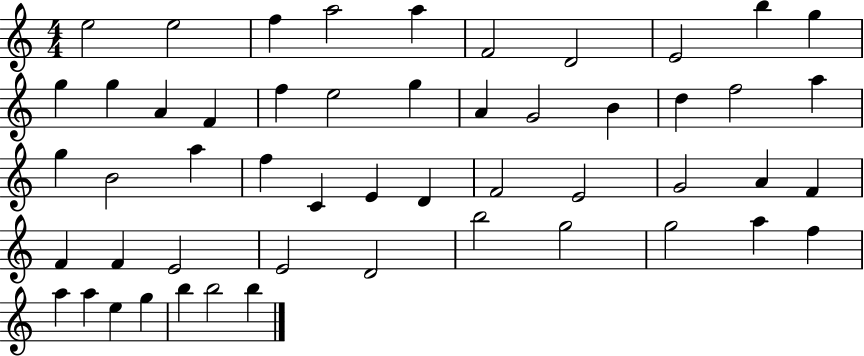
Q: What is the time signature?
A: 4/4